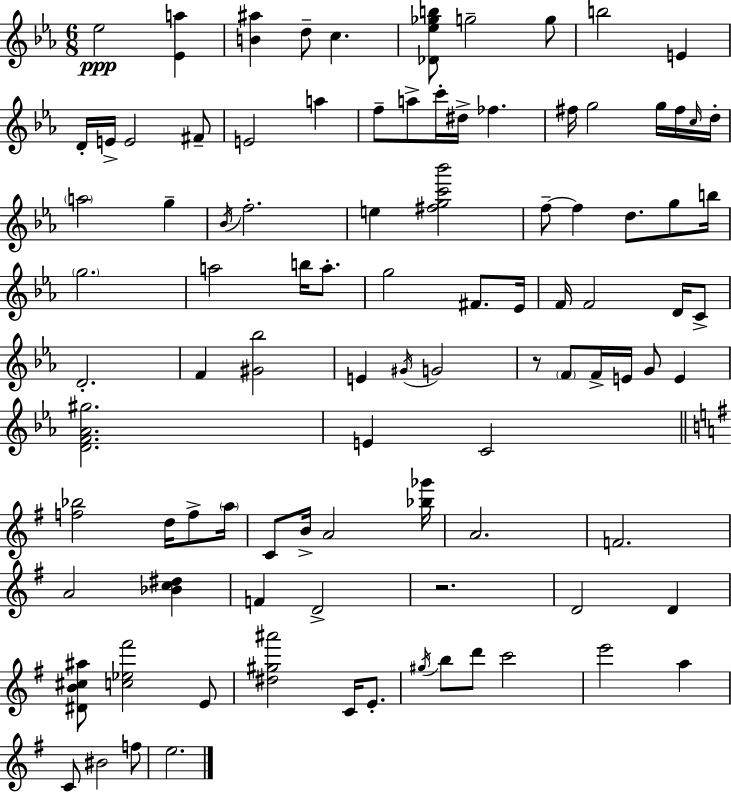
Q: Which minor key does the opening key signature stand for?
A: C minor